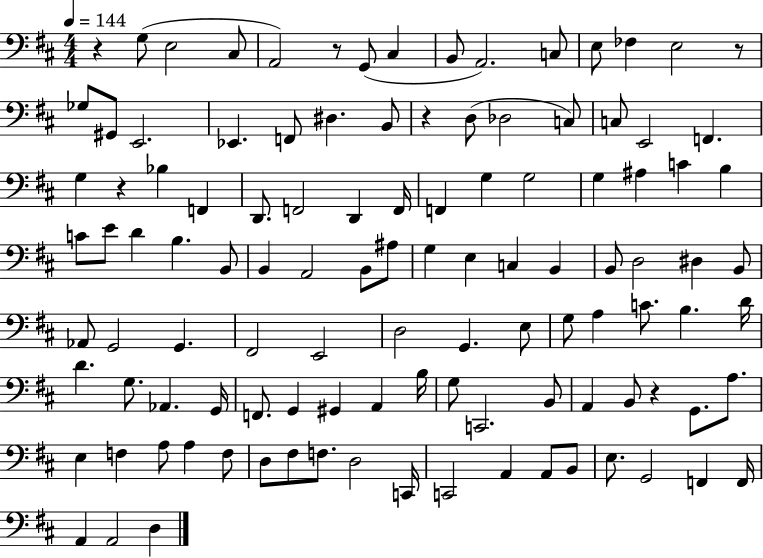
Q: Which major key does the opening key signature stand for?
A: D major